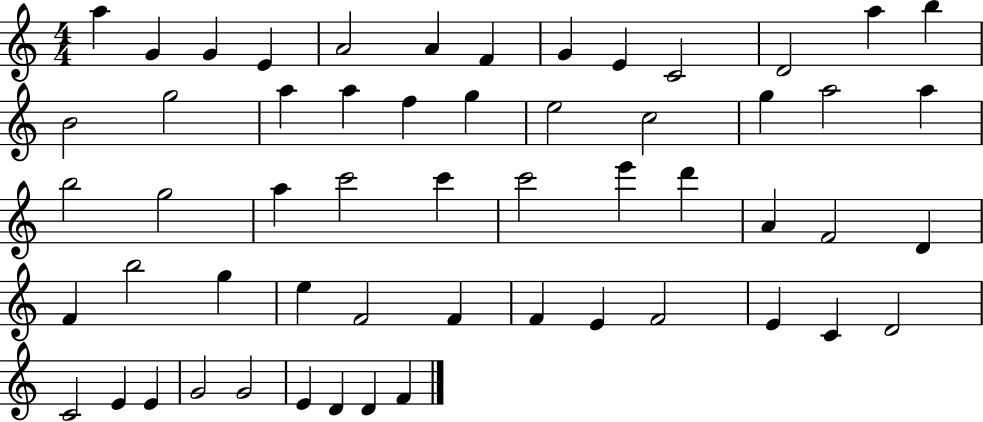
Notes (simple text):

A5/q G4/q G4/q E4/q A4/h A4/q F4/q G4/q E4/q C4/h D4/h A5/q B5/q B4/h G5/h A5/q A5/q F5/q G5/q E5/h C5/h G5/q A5/h A5/q B5/h G5/h A5/q C6/h C6/q C6/h E6/q D6/q A4/q F4/h D4/q F4/q B5/h G5/q E5/q F4/h F4/q F4/q E4/q F4/h E4/q C4/q D4/h C4/h E4/q E4/q G4/h G4/h E4/q D4/q D4/q F4/q